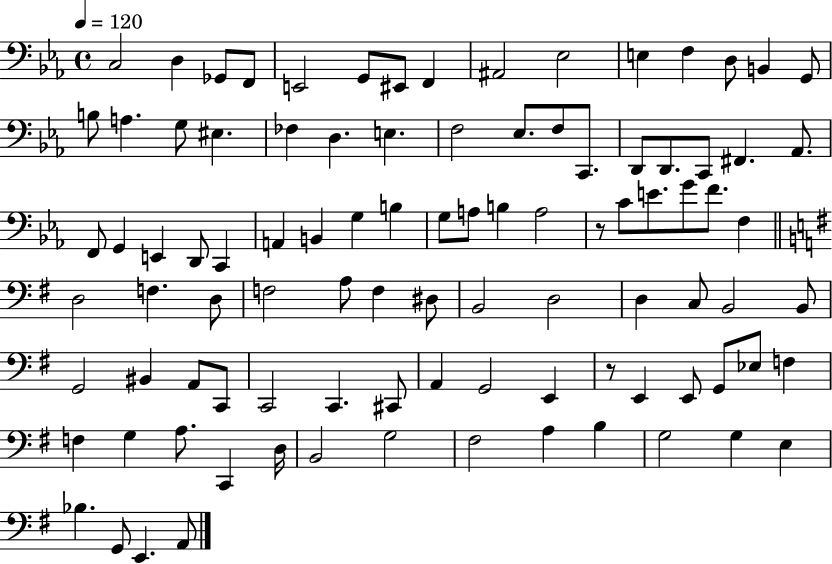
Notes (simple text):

C3/h D3/q Gb2/e F2/e E2/h G2/e E#2/e F2/q A#2/h Eb3/h E3/q F3/q D3/e B2/q G2/e B3/e A3/q. G3/e E#3/q. Fb3/q D3/q. E3/q. F3/h Eb3/e. F3/e C2/e. D2/e D2/e. C2/e F#2/q. Ab2/e. F2/e G2/q E2/q D2/e C2/q A2/q B2/q G3/q B3/q G3/e A3/e B3/q A3/h R/e C4/e E4/e. G4/e F4/e. F3/q D3/h F3/q. D3/e F3/h A3/e F3/q D#3/e B2/h D3/h D3/q C3/e B2/h B2/e G2/h B#2/q A2/e C2/e C2/h C2/q. C#2/e A2/q G2/h E2/q R/e E2/q E2/e G2/e Eb3/e F3/q F3/q G3/q A3/e. C2/q D3/s B2/h G3/h F#3/h A3/q B3/q G3/h G3/q E3/q Bb3/q. G2/e E2/q. A2/e